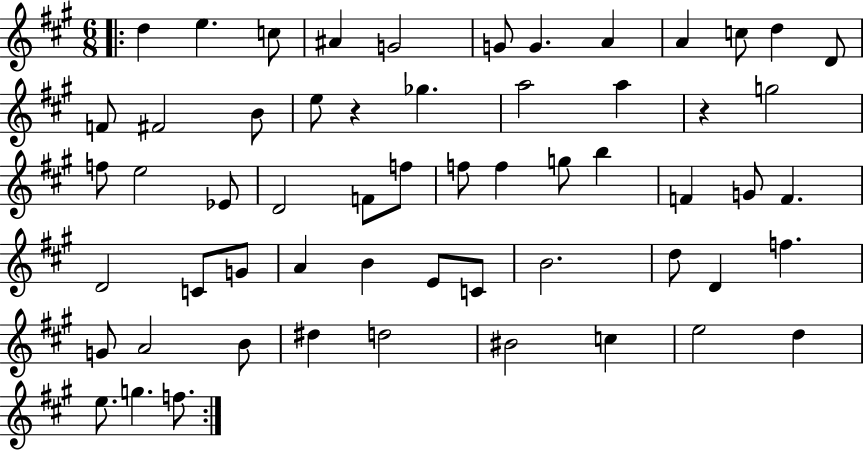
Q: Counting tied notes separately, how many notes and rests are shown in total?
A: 58